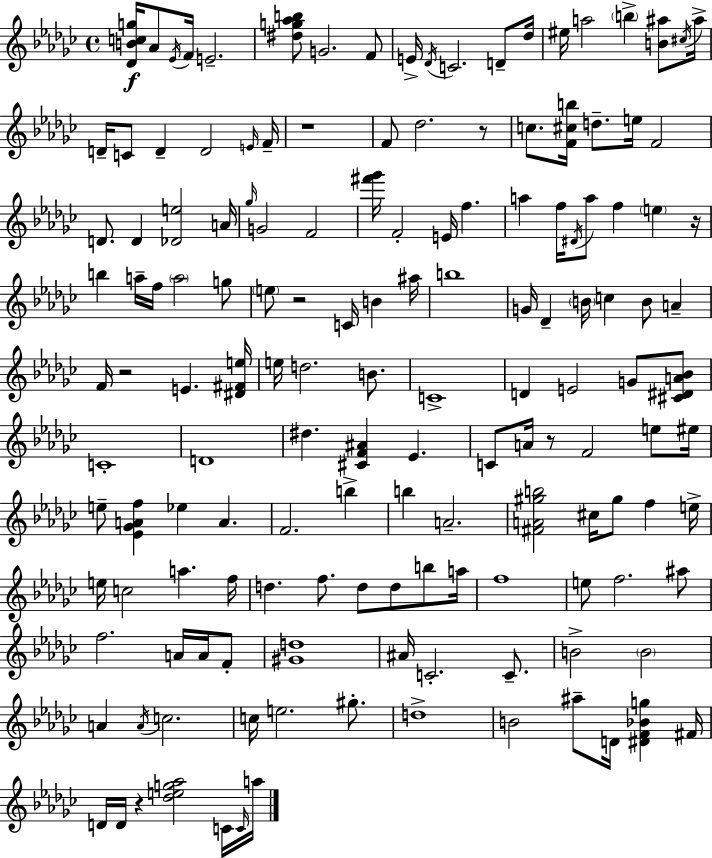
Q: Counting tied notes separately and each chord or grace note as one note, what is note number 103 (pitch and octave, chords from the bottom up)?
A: F5